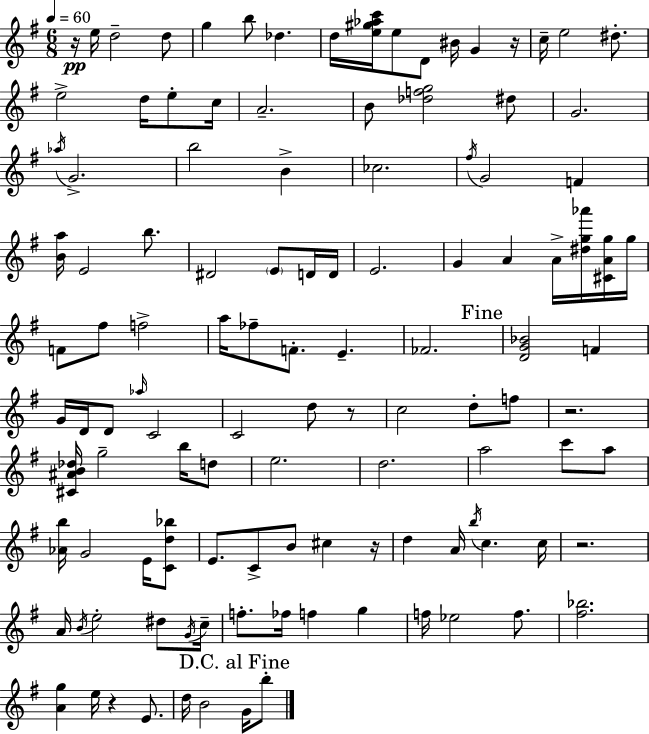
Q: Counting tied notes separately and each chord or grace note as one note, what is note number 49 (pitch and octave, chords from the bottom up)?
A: F5